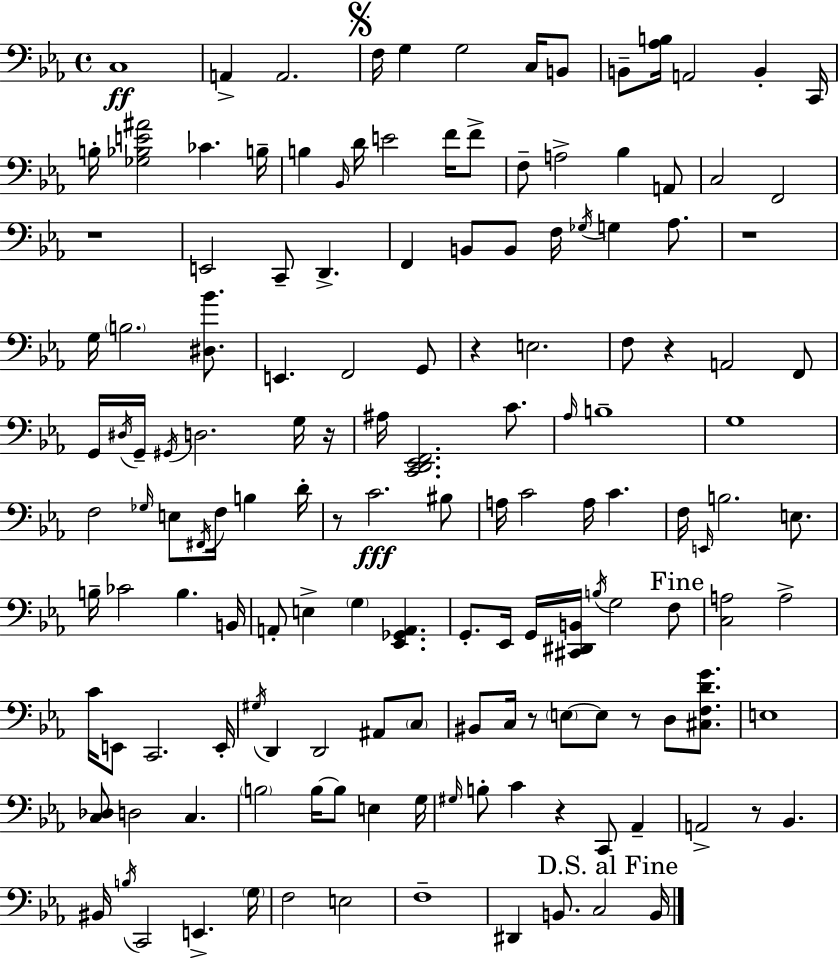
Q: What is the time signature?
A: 4/4